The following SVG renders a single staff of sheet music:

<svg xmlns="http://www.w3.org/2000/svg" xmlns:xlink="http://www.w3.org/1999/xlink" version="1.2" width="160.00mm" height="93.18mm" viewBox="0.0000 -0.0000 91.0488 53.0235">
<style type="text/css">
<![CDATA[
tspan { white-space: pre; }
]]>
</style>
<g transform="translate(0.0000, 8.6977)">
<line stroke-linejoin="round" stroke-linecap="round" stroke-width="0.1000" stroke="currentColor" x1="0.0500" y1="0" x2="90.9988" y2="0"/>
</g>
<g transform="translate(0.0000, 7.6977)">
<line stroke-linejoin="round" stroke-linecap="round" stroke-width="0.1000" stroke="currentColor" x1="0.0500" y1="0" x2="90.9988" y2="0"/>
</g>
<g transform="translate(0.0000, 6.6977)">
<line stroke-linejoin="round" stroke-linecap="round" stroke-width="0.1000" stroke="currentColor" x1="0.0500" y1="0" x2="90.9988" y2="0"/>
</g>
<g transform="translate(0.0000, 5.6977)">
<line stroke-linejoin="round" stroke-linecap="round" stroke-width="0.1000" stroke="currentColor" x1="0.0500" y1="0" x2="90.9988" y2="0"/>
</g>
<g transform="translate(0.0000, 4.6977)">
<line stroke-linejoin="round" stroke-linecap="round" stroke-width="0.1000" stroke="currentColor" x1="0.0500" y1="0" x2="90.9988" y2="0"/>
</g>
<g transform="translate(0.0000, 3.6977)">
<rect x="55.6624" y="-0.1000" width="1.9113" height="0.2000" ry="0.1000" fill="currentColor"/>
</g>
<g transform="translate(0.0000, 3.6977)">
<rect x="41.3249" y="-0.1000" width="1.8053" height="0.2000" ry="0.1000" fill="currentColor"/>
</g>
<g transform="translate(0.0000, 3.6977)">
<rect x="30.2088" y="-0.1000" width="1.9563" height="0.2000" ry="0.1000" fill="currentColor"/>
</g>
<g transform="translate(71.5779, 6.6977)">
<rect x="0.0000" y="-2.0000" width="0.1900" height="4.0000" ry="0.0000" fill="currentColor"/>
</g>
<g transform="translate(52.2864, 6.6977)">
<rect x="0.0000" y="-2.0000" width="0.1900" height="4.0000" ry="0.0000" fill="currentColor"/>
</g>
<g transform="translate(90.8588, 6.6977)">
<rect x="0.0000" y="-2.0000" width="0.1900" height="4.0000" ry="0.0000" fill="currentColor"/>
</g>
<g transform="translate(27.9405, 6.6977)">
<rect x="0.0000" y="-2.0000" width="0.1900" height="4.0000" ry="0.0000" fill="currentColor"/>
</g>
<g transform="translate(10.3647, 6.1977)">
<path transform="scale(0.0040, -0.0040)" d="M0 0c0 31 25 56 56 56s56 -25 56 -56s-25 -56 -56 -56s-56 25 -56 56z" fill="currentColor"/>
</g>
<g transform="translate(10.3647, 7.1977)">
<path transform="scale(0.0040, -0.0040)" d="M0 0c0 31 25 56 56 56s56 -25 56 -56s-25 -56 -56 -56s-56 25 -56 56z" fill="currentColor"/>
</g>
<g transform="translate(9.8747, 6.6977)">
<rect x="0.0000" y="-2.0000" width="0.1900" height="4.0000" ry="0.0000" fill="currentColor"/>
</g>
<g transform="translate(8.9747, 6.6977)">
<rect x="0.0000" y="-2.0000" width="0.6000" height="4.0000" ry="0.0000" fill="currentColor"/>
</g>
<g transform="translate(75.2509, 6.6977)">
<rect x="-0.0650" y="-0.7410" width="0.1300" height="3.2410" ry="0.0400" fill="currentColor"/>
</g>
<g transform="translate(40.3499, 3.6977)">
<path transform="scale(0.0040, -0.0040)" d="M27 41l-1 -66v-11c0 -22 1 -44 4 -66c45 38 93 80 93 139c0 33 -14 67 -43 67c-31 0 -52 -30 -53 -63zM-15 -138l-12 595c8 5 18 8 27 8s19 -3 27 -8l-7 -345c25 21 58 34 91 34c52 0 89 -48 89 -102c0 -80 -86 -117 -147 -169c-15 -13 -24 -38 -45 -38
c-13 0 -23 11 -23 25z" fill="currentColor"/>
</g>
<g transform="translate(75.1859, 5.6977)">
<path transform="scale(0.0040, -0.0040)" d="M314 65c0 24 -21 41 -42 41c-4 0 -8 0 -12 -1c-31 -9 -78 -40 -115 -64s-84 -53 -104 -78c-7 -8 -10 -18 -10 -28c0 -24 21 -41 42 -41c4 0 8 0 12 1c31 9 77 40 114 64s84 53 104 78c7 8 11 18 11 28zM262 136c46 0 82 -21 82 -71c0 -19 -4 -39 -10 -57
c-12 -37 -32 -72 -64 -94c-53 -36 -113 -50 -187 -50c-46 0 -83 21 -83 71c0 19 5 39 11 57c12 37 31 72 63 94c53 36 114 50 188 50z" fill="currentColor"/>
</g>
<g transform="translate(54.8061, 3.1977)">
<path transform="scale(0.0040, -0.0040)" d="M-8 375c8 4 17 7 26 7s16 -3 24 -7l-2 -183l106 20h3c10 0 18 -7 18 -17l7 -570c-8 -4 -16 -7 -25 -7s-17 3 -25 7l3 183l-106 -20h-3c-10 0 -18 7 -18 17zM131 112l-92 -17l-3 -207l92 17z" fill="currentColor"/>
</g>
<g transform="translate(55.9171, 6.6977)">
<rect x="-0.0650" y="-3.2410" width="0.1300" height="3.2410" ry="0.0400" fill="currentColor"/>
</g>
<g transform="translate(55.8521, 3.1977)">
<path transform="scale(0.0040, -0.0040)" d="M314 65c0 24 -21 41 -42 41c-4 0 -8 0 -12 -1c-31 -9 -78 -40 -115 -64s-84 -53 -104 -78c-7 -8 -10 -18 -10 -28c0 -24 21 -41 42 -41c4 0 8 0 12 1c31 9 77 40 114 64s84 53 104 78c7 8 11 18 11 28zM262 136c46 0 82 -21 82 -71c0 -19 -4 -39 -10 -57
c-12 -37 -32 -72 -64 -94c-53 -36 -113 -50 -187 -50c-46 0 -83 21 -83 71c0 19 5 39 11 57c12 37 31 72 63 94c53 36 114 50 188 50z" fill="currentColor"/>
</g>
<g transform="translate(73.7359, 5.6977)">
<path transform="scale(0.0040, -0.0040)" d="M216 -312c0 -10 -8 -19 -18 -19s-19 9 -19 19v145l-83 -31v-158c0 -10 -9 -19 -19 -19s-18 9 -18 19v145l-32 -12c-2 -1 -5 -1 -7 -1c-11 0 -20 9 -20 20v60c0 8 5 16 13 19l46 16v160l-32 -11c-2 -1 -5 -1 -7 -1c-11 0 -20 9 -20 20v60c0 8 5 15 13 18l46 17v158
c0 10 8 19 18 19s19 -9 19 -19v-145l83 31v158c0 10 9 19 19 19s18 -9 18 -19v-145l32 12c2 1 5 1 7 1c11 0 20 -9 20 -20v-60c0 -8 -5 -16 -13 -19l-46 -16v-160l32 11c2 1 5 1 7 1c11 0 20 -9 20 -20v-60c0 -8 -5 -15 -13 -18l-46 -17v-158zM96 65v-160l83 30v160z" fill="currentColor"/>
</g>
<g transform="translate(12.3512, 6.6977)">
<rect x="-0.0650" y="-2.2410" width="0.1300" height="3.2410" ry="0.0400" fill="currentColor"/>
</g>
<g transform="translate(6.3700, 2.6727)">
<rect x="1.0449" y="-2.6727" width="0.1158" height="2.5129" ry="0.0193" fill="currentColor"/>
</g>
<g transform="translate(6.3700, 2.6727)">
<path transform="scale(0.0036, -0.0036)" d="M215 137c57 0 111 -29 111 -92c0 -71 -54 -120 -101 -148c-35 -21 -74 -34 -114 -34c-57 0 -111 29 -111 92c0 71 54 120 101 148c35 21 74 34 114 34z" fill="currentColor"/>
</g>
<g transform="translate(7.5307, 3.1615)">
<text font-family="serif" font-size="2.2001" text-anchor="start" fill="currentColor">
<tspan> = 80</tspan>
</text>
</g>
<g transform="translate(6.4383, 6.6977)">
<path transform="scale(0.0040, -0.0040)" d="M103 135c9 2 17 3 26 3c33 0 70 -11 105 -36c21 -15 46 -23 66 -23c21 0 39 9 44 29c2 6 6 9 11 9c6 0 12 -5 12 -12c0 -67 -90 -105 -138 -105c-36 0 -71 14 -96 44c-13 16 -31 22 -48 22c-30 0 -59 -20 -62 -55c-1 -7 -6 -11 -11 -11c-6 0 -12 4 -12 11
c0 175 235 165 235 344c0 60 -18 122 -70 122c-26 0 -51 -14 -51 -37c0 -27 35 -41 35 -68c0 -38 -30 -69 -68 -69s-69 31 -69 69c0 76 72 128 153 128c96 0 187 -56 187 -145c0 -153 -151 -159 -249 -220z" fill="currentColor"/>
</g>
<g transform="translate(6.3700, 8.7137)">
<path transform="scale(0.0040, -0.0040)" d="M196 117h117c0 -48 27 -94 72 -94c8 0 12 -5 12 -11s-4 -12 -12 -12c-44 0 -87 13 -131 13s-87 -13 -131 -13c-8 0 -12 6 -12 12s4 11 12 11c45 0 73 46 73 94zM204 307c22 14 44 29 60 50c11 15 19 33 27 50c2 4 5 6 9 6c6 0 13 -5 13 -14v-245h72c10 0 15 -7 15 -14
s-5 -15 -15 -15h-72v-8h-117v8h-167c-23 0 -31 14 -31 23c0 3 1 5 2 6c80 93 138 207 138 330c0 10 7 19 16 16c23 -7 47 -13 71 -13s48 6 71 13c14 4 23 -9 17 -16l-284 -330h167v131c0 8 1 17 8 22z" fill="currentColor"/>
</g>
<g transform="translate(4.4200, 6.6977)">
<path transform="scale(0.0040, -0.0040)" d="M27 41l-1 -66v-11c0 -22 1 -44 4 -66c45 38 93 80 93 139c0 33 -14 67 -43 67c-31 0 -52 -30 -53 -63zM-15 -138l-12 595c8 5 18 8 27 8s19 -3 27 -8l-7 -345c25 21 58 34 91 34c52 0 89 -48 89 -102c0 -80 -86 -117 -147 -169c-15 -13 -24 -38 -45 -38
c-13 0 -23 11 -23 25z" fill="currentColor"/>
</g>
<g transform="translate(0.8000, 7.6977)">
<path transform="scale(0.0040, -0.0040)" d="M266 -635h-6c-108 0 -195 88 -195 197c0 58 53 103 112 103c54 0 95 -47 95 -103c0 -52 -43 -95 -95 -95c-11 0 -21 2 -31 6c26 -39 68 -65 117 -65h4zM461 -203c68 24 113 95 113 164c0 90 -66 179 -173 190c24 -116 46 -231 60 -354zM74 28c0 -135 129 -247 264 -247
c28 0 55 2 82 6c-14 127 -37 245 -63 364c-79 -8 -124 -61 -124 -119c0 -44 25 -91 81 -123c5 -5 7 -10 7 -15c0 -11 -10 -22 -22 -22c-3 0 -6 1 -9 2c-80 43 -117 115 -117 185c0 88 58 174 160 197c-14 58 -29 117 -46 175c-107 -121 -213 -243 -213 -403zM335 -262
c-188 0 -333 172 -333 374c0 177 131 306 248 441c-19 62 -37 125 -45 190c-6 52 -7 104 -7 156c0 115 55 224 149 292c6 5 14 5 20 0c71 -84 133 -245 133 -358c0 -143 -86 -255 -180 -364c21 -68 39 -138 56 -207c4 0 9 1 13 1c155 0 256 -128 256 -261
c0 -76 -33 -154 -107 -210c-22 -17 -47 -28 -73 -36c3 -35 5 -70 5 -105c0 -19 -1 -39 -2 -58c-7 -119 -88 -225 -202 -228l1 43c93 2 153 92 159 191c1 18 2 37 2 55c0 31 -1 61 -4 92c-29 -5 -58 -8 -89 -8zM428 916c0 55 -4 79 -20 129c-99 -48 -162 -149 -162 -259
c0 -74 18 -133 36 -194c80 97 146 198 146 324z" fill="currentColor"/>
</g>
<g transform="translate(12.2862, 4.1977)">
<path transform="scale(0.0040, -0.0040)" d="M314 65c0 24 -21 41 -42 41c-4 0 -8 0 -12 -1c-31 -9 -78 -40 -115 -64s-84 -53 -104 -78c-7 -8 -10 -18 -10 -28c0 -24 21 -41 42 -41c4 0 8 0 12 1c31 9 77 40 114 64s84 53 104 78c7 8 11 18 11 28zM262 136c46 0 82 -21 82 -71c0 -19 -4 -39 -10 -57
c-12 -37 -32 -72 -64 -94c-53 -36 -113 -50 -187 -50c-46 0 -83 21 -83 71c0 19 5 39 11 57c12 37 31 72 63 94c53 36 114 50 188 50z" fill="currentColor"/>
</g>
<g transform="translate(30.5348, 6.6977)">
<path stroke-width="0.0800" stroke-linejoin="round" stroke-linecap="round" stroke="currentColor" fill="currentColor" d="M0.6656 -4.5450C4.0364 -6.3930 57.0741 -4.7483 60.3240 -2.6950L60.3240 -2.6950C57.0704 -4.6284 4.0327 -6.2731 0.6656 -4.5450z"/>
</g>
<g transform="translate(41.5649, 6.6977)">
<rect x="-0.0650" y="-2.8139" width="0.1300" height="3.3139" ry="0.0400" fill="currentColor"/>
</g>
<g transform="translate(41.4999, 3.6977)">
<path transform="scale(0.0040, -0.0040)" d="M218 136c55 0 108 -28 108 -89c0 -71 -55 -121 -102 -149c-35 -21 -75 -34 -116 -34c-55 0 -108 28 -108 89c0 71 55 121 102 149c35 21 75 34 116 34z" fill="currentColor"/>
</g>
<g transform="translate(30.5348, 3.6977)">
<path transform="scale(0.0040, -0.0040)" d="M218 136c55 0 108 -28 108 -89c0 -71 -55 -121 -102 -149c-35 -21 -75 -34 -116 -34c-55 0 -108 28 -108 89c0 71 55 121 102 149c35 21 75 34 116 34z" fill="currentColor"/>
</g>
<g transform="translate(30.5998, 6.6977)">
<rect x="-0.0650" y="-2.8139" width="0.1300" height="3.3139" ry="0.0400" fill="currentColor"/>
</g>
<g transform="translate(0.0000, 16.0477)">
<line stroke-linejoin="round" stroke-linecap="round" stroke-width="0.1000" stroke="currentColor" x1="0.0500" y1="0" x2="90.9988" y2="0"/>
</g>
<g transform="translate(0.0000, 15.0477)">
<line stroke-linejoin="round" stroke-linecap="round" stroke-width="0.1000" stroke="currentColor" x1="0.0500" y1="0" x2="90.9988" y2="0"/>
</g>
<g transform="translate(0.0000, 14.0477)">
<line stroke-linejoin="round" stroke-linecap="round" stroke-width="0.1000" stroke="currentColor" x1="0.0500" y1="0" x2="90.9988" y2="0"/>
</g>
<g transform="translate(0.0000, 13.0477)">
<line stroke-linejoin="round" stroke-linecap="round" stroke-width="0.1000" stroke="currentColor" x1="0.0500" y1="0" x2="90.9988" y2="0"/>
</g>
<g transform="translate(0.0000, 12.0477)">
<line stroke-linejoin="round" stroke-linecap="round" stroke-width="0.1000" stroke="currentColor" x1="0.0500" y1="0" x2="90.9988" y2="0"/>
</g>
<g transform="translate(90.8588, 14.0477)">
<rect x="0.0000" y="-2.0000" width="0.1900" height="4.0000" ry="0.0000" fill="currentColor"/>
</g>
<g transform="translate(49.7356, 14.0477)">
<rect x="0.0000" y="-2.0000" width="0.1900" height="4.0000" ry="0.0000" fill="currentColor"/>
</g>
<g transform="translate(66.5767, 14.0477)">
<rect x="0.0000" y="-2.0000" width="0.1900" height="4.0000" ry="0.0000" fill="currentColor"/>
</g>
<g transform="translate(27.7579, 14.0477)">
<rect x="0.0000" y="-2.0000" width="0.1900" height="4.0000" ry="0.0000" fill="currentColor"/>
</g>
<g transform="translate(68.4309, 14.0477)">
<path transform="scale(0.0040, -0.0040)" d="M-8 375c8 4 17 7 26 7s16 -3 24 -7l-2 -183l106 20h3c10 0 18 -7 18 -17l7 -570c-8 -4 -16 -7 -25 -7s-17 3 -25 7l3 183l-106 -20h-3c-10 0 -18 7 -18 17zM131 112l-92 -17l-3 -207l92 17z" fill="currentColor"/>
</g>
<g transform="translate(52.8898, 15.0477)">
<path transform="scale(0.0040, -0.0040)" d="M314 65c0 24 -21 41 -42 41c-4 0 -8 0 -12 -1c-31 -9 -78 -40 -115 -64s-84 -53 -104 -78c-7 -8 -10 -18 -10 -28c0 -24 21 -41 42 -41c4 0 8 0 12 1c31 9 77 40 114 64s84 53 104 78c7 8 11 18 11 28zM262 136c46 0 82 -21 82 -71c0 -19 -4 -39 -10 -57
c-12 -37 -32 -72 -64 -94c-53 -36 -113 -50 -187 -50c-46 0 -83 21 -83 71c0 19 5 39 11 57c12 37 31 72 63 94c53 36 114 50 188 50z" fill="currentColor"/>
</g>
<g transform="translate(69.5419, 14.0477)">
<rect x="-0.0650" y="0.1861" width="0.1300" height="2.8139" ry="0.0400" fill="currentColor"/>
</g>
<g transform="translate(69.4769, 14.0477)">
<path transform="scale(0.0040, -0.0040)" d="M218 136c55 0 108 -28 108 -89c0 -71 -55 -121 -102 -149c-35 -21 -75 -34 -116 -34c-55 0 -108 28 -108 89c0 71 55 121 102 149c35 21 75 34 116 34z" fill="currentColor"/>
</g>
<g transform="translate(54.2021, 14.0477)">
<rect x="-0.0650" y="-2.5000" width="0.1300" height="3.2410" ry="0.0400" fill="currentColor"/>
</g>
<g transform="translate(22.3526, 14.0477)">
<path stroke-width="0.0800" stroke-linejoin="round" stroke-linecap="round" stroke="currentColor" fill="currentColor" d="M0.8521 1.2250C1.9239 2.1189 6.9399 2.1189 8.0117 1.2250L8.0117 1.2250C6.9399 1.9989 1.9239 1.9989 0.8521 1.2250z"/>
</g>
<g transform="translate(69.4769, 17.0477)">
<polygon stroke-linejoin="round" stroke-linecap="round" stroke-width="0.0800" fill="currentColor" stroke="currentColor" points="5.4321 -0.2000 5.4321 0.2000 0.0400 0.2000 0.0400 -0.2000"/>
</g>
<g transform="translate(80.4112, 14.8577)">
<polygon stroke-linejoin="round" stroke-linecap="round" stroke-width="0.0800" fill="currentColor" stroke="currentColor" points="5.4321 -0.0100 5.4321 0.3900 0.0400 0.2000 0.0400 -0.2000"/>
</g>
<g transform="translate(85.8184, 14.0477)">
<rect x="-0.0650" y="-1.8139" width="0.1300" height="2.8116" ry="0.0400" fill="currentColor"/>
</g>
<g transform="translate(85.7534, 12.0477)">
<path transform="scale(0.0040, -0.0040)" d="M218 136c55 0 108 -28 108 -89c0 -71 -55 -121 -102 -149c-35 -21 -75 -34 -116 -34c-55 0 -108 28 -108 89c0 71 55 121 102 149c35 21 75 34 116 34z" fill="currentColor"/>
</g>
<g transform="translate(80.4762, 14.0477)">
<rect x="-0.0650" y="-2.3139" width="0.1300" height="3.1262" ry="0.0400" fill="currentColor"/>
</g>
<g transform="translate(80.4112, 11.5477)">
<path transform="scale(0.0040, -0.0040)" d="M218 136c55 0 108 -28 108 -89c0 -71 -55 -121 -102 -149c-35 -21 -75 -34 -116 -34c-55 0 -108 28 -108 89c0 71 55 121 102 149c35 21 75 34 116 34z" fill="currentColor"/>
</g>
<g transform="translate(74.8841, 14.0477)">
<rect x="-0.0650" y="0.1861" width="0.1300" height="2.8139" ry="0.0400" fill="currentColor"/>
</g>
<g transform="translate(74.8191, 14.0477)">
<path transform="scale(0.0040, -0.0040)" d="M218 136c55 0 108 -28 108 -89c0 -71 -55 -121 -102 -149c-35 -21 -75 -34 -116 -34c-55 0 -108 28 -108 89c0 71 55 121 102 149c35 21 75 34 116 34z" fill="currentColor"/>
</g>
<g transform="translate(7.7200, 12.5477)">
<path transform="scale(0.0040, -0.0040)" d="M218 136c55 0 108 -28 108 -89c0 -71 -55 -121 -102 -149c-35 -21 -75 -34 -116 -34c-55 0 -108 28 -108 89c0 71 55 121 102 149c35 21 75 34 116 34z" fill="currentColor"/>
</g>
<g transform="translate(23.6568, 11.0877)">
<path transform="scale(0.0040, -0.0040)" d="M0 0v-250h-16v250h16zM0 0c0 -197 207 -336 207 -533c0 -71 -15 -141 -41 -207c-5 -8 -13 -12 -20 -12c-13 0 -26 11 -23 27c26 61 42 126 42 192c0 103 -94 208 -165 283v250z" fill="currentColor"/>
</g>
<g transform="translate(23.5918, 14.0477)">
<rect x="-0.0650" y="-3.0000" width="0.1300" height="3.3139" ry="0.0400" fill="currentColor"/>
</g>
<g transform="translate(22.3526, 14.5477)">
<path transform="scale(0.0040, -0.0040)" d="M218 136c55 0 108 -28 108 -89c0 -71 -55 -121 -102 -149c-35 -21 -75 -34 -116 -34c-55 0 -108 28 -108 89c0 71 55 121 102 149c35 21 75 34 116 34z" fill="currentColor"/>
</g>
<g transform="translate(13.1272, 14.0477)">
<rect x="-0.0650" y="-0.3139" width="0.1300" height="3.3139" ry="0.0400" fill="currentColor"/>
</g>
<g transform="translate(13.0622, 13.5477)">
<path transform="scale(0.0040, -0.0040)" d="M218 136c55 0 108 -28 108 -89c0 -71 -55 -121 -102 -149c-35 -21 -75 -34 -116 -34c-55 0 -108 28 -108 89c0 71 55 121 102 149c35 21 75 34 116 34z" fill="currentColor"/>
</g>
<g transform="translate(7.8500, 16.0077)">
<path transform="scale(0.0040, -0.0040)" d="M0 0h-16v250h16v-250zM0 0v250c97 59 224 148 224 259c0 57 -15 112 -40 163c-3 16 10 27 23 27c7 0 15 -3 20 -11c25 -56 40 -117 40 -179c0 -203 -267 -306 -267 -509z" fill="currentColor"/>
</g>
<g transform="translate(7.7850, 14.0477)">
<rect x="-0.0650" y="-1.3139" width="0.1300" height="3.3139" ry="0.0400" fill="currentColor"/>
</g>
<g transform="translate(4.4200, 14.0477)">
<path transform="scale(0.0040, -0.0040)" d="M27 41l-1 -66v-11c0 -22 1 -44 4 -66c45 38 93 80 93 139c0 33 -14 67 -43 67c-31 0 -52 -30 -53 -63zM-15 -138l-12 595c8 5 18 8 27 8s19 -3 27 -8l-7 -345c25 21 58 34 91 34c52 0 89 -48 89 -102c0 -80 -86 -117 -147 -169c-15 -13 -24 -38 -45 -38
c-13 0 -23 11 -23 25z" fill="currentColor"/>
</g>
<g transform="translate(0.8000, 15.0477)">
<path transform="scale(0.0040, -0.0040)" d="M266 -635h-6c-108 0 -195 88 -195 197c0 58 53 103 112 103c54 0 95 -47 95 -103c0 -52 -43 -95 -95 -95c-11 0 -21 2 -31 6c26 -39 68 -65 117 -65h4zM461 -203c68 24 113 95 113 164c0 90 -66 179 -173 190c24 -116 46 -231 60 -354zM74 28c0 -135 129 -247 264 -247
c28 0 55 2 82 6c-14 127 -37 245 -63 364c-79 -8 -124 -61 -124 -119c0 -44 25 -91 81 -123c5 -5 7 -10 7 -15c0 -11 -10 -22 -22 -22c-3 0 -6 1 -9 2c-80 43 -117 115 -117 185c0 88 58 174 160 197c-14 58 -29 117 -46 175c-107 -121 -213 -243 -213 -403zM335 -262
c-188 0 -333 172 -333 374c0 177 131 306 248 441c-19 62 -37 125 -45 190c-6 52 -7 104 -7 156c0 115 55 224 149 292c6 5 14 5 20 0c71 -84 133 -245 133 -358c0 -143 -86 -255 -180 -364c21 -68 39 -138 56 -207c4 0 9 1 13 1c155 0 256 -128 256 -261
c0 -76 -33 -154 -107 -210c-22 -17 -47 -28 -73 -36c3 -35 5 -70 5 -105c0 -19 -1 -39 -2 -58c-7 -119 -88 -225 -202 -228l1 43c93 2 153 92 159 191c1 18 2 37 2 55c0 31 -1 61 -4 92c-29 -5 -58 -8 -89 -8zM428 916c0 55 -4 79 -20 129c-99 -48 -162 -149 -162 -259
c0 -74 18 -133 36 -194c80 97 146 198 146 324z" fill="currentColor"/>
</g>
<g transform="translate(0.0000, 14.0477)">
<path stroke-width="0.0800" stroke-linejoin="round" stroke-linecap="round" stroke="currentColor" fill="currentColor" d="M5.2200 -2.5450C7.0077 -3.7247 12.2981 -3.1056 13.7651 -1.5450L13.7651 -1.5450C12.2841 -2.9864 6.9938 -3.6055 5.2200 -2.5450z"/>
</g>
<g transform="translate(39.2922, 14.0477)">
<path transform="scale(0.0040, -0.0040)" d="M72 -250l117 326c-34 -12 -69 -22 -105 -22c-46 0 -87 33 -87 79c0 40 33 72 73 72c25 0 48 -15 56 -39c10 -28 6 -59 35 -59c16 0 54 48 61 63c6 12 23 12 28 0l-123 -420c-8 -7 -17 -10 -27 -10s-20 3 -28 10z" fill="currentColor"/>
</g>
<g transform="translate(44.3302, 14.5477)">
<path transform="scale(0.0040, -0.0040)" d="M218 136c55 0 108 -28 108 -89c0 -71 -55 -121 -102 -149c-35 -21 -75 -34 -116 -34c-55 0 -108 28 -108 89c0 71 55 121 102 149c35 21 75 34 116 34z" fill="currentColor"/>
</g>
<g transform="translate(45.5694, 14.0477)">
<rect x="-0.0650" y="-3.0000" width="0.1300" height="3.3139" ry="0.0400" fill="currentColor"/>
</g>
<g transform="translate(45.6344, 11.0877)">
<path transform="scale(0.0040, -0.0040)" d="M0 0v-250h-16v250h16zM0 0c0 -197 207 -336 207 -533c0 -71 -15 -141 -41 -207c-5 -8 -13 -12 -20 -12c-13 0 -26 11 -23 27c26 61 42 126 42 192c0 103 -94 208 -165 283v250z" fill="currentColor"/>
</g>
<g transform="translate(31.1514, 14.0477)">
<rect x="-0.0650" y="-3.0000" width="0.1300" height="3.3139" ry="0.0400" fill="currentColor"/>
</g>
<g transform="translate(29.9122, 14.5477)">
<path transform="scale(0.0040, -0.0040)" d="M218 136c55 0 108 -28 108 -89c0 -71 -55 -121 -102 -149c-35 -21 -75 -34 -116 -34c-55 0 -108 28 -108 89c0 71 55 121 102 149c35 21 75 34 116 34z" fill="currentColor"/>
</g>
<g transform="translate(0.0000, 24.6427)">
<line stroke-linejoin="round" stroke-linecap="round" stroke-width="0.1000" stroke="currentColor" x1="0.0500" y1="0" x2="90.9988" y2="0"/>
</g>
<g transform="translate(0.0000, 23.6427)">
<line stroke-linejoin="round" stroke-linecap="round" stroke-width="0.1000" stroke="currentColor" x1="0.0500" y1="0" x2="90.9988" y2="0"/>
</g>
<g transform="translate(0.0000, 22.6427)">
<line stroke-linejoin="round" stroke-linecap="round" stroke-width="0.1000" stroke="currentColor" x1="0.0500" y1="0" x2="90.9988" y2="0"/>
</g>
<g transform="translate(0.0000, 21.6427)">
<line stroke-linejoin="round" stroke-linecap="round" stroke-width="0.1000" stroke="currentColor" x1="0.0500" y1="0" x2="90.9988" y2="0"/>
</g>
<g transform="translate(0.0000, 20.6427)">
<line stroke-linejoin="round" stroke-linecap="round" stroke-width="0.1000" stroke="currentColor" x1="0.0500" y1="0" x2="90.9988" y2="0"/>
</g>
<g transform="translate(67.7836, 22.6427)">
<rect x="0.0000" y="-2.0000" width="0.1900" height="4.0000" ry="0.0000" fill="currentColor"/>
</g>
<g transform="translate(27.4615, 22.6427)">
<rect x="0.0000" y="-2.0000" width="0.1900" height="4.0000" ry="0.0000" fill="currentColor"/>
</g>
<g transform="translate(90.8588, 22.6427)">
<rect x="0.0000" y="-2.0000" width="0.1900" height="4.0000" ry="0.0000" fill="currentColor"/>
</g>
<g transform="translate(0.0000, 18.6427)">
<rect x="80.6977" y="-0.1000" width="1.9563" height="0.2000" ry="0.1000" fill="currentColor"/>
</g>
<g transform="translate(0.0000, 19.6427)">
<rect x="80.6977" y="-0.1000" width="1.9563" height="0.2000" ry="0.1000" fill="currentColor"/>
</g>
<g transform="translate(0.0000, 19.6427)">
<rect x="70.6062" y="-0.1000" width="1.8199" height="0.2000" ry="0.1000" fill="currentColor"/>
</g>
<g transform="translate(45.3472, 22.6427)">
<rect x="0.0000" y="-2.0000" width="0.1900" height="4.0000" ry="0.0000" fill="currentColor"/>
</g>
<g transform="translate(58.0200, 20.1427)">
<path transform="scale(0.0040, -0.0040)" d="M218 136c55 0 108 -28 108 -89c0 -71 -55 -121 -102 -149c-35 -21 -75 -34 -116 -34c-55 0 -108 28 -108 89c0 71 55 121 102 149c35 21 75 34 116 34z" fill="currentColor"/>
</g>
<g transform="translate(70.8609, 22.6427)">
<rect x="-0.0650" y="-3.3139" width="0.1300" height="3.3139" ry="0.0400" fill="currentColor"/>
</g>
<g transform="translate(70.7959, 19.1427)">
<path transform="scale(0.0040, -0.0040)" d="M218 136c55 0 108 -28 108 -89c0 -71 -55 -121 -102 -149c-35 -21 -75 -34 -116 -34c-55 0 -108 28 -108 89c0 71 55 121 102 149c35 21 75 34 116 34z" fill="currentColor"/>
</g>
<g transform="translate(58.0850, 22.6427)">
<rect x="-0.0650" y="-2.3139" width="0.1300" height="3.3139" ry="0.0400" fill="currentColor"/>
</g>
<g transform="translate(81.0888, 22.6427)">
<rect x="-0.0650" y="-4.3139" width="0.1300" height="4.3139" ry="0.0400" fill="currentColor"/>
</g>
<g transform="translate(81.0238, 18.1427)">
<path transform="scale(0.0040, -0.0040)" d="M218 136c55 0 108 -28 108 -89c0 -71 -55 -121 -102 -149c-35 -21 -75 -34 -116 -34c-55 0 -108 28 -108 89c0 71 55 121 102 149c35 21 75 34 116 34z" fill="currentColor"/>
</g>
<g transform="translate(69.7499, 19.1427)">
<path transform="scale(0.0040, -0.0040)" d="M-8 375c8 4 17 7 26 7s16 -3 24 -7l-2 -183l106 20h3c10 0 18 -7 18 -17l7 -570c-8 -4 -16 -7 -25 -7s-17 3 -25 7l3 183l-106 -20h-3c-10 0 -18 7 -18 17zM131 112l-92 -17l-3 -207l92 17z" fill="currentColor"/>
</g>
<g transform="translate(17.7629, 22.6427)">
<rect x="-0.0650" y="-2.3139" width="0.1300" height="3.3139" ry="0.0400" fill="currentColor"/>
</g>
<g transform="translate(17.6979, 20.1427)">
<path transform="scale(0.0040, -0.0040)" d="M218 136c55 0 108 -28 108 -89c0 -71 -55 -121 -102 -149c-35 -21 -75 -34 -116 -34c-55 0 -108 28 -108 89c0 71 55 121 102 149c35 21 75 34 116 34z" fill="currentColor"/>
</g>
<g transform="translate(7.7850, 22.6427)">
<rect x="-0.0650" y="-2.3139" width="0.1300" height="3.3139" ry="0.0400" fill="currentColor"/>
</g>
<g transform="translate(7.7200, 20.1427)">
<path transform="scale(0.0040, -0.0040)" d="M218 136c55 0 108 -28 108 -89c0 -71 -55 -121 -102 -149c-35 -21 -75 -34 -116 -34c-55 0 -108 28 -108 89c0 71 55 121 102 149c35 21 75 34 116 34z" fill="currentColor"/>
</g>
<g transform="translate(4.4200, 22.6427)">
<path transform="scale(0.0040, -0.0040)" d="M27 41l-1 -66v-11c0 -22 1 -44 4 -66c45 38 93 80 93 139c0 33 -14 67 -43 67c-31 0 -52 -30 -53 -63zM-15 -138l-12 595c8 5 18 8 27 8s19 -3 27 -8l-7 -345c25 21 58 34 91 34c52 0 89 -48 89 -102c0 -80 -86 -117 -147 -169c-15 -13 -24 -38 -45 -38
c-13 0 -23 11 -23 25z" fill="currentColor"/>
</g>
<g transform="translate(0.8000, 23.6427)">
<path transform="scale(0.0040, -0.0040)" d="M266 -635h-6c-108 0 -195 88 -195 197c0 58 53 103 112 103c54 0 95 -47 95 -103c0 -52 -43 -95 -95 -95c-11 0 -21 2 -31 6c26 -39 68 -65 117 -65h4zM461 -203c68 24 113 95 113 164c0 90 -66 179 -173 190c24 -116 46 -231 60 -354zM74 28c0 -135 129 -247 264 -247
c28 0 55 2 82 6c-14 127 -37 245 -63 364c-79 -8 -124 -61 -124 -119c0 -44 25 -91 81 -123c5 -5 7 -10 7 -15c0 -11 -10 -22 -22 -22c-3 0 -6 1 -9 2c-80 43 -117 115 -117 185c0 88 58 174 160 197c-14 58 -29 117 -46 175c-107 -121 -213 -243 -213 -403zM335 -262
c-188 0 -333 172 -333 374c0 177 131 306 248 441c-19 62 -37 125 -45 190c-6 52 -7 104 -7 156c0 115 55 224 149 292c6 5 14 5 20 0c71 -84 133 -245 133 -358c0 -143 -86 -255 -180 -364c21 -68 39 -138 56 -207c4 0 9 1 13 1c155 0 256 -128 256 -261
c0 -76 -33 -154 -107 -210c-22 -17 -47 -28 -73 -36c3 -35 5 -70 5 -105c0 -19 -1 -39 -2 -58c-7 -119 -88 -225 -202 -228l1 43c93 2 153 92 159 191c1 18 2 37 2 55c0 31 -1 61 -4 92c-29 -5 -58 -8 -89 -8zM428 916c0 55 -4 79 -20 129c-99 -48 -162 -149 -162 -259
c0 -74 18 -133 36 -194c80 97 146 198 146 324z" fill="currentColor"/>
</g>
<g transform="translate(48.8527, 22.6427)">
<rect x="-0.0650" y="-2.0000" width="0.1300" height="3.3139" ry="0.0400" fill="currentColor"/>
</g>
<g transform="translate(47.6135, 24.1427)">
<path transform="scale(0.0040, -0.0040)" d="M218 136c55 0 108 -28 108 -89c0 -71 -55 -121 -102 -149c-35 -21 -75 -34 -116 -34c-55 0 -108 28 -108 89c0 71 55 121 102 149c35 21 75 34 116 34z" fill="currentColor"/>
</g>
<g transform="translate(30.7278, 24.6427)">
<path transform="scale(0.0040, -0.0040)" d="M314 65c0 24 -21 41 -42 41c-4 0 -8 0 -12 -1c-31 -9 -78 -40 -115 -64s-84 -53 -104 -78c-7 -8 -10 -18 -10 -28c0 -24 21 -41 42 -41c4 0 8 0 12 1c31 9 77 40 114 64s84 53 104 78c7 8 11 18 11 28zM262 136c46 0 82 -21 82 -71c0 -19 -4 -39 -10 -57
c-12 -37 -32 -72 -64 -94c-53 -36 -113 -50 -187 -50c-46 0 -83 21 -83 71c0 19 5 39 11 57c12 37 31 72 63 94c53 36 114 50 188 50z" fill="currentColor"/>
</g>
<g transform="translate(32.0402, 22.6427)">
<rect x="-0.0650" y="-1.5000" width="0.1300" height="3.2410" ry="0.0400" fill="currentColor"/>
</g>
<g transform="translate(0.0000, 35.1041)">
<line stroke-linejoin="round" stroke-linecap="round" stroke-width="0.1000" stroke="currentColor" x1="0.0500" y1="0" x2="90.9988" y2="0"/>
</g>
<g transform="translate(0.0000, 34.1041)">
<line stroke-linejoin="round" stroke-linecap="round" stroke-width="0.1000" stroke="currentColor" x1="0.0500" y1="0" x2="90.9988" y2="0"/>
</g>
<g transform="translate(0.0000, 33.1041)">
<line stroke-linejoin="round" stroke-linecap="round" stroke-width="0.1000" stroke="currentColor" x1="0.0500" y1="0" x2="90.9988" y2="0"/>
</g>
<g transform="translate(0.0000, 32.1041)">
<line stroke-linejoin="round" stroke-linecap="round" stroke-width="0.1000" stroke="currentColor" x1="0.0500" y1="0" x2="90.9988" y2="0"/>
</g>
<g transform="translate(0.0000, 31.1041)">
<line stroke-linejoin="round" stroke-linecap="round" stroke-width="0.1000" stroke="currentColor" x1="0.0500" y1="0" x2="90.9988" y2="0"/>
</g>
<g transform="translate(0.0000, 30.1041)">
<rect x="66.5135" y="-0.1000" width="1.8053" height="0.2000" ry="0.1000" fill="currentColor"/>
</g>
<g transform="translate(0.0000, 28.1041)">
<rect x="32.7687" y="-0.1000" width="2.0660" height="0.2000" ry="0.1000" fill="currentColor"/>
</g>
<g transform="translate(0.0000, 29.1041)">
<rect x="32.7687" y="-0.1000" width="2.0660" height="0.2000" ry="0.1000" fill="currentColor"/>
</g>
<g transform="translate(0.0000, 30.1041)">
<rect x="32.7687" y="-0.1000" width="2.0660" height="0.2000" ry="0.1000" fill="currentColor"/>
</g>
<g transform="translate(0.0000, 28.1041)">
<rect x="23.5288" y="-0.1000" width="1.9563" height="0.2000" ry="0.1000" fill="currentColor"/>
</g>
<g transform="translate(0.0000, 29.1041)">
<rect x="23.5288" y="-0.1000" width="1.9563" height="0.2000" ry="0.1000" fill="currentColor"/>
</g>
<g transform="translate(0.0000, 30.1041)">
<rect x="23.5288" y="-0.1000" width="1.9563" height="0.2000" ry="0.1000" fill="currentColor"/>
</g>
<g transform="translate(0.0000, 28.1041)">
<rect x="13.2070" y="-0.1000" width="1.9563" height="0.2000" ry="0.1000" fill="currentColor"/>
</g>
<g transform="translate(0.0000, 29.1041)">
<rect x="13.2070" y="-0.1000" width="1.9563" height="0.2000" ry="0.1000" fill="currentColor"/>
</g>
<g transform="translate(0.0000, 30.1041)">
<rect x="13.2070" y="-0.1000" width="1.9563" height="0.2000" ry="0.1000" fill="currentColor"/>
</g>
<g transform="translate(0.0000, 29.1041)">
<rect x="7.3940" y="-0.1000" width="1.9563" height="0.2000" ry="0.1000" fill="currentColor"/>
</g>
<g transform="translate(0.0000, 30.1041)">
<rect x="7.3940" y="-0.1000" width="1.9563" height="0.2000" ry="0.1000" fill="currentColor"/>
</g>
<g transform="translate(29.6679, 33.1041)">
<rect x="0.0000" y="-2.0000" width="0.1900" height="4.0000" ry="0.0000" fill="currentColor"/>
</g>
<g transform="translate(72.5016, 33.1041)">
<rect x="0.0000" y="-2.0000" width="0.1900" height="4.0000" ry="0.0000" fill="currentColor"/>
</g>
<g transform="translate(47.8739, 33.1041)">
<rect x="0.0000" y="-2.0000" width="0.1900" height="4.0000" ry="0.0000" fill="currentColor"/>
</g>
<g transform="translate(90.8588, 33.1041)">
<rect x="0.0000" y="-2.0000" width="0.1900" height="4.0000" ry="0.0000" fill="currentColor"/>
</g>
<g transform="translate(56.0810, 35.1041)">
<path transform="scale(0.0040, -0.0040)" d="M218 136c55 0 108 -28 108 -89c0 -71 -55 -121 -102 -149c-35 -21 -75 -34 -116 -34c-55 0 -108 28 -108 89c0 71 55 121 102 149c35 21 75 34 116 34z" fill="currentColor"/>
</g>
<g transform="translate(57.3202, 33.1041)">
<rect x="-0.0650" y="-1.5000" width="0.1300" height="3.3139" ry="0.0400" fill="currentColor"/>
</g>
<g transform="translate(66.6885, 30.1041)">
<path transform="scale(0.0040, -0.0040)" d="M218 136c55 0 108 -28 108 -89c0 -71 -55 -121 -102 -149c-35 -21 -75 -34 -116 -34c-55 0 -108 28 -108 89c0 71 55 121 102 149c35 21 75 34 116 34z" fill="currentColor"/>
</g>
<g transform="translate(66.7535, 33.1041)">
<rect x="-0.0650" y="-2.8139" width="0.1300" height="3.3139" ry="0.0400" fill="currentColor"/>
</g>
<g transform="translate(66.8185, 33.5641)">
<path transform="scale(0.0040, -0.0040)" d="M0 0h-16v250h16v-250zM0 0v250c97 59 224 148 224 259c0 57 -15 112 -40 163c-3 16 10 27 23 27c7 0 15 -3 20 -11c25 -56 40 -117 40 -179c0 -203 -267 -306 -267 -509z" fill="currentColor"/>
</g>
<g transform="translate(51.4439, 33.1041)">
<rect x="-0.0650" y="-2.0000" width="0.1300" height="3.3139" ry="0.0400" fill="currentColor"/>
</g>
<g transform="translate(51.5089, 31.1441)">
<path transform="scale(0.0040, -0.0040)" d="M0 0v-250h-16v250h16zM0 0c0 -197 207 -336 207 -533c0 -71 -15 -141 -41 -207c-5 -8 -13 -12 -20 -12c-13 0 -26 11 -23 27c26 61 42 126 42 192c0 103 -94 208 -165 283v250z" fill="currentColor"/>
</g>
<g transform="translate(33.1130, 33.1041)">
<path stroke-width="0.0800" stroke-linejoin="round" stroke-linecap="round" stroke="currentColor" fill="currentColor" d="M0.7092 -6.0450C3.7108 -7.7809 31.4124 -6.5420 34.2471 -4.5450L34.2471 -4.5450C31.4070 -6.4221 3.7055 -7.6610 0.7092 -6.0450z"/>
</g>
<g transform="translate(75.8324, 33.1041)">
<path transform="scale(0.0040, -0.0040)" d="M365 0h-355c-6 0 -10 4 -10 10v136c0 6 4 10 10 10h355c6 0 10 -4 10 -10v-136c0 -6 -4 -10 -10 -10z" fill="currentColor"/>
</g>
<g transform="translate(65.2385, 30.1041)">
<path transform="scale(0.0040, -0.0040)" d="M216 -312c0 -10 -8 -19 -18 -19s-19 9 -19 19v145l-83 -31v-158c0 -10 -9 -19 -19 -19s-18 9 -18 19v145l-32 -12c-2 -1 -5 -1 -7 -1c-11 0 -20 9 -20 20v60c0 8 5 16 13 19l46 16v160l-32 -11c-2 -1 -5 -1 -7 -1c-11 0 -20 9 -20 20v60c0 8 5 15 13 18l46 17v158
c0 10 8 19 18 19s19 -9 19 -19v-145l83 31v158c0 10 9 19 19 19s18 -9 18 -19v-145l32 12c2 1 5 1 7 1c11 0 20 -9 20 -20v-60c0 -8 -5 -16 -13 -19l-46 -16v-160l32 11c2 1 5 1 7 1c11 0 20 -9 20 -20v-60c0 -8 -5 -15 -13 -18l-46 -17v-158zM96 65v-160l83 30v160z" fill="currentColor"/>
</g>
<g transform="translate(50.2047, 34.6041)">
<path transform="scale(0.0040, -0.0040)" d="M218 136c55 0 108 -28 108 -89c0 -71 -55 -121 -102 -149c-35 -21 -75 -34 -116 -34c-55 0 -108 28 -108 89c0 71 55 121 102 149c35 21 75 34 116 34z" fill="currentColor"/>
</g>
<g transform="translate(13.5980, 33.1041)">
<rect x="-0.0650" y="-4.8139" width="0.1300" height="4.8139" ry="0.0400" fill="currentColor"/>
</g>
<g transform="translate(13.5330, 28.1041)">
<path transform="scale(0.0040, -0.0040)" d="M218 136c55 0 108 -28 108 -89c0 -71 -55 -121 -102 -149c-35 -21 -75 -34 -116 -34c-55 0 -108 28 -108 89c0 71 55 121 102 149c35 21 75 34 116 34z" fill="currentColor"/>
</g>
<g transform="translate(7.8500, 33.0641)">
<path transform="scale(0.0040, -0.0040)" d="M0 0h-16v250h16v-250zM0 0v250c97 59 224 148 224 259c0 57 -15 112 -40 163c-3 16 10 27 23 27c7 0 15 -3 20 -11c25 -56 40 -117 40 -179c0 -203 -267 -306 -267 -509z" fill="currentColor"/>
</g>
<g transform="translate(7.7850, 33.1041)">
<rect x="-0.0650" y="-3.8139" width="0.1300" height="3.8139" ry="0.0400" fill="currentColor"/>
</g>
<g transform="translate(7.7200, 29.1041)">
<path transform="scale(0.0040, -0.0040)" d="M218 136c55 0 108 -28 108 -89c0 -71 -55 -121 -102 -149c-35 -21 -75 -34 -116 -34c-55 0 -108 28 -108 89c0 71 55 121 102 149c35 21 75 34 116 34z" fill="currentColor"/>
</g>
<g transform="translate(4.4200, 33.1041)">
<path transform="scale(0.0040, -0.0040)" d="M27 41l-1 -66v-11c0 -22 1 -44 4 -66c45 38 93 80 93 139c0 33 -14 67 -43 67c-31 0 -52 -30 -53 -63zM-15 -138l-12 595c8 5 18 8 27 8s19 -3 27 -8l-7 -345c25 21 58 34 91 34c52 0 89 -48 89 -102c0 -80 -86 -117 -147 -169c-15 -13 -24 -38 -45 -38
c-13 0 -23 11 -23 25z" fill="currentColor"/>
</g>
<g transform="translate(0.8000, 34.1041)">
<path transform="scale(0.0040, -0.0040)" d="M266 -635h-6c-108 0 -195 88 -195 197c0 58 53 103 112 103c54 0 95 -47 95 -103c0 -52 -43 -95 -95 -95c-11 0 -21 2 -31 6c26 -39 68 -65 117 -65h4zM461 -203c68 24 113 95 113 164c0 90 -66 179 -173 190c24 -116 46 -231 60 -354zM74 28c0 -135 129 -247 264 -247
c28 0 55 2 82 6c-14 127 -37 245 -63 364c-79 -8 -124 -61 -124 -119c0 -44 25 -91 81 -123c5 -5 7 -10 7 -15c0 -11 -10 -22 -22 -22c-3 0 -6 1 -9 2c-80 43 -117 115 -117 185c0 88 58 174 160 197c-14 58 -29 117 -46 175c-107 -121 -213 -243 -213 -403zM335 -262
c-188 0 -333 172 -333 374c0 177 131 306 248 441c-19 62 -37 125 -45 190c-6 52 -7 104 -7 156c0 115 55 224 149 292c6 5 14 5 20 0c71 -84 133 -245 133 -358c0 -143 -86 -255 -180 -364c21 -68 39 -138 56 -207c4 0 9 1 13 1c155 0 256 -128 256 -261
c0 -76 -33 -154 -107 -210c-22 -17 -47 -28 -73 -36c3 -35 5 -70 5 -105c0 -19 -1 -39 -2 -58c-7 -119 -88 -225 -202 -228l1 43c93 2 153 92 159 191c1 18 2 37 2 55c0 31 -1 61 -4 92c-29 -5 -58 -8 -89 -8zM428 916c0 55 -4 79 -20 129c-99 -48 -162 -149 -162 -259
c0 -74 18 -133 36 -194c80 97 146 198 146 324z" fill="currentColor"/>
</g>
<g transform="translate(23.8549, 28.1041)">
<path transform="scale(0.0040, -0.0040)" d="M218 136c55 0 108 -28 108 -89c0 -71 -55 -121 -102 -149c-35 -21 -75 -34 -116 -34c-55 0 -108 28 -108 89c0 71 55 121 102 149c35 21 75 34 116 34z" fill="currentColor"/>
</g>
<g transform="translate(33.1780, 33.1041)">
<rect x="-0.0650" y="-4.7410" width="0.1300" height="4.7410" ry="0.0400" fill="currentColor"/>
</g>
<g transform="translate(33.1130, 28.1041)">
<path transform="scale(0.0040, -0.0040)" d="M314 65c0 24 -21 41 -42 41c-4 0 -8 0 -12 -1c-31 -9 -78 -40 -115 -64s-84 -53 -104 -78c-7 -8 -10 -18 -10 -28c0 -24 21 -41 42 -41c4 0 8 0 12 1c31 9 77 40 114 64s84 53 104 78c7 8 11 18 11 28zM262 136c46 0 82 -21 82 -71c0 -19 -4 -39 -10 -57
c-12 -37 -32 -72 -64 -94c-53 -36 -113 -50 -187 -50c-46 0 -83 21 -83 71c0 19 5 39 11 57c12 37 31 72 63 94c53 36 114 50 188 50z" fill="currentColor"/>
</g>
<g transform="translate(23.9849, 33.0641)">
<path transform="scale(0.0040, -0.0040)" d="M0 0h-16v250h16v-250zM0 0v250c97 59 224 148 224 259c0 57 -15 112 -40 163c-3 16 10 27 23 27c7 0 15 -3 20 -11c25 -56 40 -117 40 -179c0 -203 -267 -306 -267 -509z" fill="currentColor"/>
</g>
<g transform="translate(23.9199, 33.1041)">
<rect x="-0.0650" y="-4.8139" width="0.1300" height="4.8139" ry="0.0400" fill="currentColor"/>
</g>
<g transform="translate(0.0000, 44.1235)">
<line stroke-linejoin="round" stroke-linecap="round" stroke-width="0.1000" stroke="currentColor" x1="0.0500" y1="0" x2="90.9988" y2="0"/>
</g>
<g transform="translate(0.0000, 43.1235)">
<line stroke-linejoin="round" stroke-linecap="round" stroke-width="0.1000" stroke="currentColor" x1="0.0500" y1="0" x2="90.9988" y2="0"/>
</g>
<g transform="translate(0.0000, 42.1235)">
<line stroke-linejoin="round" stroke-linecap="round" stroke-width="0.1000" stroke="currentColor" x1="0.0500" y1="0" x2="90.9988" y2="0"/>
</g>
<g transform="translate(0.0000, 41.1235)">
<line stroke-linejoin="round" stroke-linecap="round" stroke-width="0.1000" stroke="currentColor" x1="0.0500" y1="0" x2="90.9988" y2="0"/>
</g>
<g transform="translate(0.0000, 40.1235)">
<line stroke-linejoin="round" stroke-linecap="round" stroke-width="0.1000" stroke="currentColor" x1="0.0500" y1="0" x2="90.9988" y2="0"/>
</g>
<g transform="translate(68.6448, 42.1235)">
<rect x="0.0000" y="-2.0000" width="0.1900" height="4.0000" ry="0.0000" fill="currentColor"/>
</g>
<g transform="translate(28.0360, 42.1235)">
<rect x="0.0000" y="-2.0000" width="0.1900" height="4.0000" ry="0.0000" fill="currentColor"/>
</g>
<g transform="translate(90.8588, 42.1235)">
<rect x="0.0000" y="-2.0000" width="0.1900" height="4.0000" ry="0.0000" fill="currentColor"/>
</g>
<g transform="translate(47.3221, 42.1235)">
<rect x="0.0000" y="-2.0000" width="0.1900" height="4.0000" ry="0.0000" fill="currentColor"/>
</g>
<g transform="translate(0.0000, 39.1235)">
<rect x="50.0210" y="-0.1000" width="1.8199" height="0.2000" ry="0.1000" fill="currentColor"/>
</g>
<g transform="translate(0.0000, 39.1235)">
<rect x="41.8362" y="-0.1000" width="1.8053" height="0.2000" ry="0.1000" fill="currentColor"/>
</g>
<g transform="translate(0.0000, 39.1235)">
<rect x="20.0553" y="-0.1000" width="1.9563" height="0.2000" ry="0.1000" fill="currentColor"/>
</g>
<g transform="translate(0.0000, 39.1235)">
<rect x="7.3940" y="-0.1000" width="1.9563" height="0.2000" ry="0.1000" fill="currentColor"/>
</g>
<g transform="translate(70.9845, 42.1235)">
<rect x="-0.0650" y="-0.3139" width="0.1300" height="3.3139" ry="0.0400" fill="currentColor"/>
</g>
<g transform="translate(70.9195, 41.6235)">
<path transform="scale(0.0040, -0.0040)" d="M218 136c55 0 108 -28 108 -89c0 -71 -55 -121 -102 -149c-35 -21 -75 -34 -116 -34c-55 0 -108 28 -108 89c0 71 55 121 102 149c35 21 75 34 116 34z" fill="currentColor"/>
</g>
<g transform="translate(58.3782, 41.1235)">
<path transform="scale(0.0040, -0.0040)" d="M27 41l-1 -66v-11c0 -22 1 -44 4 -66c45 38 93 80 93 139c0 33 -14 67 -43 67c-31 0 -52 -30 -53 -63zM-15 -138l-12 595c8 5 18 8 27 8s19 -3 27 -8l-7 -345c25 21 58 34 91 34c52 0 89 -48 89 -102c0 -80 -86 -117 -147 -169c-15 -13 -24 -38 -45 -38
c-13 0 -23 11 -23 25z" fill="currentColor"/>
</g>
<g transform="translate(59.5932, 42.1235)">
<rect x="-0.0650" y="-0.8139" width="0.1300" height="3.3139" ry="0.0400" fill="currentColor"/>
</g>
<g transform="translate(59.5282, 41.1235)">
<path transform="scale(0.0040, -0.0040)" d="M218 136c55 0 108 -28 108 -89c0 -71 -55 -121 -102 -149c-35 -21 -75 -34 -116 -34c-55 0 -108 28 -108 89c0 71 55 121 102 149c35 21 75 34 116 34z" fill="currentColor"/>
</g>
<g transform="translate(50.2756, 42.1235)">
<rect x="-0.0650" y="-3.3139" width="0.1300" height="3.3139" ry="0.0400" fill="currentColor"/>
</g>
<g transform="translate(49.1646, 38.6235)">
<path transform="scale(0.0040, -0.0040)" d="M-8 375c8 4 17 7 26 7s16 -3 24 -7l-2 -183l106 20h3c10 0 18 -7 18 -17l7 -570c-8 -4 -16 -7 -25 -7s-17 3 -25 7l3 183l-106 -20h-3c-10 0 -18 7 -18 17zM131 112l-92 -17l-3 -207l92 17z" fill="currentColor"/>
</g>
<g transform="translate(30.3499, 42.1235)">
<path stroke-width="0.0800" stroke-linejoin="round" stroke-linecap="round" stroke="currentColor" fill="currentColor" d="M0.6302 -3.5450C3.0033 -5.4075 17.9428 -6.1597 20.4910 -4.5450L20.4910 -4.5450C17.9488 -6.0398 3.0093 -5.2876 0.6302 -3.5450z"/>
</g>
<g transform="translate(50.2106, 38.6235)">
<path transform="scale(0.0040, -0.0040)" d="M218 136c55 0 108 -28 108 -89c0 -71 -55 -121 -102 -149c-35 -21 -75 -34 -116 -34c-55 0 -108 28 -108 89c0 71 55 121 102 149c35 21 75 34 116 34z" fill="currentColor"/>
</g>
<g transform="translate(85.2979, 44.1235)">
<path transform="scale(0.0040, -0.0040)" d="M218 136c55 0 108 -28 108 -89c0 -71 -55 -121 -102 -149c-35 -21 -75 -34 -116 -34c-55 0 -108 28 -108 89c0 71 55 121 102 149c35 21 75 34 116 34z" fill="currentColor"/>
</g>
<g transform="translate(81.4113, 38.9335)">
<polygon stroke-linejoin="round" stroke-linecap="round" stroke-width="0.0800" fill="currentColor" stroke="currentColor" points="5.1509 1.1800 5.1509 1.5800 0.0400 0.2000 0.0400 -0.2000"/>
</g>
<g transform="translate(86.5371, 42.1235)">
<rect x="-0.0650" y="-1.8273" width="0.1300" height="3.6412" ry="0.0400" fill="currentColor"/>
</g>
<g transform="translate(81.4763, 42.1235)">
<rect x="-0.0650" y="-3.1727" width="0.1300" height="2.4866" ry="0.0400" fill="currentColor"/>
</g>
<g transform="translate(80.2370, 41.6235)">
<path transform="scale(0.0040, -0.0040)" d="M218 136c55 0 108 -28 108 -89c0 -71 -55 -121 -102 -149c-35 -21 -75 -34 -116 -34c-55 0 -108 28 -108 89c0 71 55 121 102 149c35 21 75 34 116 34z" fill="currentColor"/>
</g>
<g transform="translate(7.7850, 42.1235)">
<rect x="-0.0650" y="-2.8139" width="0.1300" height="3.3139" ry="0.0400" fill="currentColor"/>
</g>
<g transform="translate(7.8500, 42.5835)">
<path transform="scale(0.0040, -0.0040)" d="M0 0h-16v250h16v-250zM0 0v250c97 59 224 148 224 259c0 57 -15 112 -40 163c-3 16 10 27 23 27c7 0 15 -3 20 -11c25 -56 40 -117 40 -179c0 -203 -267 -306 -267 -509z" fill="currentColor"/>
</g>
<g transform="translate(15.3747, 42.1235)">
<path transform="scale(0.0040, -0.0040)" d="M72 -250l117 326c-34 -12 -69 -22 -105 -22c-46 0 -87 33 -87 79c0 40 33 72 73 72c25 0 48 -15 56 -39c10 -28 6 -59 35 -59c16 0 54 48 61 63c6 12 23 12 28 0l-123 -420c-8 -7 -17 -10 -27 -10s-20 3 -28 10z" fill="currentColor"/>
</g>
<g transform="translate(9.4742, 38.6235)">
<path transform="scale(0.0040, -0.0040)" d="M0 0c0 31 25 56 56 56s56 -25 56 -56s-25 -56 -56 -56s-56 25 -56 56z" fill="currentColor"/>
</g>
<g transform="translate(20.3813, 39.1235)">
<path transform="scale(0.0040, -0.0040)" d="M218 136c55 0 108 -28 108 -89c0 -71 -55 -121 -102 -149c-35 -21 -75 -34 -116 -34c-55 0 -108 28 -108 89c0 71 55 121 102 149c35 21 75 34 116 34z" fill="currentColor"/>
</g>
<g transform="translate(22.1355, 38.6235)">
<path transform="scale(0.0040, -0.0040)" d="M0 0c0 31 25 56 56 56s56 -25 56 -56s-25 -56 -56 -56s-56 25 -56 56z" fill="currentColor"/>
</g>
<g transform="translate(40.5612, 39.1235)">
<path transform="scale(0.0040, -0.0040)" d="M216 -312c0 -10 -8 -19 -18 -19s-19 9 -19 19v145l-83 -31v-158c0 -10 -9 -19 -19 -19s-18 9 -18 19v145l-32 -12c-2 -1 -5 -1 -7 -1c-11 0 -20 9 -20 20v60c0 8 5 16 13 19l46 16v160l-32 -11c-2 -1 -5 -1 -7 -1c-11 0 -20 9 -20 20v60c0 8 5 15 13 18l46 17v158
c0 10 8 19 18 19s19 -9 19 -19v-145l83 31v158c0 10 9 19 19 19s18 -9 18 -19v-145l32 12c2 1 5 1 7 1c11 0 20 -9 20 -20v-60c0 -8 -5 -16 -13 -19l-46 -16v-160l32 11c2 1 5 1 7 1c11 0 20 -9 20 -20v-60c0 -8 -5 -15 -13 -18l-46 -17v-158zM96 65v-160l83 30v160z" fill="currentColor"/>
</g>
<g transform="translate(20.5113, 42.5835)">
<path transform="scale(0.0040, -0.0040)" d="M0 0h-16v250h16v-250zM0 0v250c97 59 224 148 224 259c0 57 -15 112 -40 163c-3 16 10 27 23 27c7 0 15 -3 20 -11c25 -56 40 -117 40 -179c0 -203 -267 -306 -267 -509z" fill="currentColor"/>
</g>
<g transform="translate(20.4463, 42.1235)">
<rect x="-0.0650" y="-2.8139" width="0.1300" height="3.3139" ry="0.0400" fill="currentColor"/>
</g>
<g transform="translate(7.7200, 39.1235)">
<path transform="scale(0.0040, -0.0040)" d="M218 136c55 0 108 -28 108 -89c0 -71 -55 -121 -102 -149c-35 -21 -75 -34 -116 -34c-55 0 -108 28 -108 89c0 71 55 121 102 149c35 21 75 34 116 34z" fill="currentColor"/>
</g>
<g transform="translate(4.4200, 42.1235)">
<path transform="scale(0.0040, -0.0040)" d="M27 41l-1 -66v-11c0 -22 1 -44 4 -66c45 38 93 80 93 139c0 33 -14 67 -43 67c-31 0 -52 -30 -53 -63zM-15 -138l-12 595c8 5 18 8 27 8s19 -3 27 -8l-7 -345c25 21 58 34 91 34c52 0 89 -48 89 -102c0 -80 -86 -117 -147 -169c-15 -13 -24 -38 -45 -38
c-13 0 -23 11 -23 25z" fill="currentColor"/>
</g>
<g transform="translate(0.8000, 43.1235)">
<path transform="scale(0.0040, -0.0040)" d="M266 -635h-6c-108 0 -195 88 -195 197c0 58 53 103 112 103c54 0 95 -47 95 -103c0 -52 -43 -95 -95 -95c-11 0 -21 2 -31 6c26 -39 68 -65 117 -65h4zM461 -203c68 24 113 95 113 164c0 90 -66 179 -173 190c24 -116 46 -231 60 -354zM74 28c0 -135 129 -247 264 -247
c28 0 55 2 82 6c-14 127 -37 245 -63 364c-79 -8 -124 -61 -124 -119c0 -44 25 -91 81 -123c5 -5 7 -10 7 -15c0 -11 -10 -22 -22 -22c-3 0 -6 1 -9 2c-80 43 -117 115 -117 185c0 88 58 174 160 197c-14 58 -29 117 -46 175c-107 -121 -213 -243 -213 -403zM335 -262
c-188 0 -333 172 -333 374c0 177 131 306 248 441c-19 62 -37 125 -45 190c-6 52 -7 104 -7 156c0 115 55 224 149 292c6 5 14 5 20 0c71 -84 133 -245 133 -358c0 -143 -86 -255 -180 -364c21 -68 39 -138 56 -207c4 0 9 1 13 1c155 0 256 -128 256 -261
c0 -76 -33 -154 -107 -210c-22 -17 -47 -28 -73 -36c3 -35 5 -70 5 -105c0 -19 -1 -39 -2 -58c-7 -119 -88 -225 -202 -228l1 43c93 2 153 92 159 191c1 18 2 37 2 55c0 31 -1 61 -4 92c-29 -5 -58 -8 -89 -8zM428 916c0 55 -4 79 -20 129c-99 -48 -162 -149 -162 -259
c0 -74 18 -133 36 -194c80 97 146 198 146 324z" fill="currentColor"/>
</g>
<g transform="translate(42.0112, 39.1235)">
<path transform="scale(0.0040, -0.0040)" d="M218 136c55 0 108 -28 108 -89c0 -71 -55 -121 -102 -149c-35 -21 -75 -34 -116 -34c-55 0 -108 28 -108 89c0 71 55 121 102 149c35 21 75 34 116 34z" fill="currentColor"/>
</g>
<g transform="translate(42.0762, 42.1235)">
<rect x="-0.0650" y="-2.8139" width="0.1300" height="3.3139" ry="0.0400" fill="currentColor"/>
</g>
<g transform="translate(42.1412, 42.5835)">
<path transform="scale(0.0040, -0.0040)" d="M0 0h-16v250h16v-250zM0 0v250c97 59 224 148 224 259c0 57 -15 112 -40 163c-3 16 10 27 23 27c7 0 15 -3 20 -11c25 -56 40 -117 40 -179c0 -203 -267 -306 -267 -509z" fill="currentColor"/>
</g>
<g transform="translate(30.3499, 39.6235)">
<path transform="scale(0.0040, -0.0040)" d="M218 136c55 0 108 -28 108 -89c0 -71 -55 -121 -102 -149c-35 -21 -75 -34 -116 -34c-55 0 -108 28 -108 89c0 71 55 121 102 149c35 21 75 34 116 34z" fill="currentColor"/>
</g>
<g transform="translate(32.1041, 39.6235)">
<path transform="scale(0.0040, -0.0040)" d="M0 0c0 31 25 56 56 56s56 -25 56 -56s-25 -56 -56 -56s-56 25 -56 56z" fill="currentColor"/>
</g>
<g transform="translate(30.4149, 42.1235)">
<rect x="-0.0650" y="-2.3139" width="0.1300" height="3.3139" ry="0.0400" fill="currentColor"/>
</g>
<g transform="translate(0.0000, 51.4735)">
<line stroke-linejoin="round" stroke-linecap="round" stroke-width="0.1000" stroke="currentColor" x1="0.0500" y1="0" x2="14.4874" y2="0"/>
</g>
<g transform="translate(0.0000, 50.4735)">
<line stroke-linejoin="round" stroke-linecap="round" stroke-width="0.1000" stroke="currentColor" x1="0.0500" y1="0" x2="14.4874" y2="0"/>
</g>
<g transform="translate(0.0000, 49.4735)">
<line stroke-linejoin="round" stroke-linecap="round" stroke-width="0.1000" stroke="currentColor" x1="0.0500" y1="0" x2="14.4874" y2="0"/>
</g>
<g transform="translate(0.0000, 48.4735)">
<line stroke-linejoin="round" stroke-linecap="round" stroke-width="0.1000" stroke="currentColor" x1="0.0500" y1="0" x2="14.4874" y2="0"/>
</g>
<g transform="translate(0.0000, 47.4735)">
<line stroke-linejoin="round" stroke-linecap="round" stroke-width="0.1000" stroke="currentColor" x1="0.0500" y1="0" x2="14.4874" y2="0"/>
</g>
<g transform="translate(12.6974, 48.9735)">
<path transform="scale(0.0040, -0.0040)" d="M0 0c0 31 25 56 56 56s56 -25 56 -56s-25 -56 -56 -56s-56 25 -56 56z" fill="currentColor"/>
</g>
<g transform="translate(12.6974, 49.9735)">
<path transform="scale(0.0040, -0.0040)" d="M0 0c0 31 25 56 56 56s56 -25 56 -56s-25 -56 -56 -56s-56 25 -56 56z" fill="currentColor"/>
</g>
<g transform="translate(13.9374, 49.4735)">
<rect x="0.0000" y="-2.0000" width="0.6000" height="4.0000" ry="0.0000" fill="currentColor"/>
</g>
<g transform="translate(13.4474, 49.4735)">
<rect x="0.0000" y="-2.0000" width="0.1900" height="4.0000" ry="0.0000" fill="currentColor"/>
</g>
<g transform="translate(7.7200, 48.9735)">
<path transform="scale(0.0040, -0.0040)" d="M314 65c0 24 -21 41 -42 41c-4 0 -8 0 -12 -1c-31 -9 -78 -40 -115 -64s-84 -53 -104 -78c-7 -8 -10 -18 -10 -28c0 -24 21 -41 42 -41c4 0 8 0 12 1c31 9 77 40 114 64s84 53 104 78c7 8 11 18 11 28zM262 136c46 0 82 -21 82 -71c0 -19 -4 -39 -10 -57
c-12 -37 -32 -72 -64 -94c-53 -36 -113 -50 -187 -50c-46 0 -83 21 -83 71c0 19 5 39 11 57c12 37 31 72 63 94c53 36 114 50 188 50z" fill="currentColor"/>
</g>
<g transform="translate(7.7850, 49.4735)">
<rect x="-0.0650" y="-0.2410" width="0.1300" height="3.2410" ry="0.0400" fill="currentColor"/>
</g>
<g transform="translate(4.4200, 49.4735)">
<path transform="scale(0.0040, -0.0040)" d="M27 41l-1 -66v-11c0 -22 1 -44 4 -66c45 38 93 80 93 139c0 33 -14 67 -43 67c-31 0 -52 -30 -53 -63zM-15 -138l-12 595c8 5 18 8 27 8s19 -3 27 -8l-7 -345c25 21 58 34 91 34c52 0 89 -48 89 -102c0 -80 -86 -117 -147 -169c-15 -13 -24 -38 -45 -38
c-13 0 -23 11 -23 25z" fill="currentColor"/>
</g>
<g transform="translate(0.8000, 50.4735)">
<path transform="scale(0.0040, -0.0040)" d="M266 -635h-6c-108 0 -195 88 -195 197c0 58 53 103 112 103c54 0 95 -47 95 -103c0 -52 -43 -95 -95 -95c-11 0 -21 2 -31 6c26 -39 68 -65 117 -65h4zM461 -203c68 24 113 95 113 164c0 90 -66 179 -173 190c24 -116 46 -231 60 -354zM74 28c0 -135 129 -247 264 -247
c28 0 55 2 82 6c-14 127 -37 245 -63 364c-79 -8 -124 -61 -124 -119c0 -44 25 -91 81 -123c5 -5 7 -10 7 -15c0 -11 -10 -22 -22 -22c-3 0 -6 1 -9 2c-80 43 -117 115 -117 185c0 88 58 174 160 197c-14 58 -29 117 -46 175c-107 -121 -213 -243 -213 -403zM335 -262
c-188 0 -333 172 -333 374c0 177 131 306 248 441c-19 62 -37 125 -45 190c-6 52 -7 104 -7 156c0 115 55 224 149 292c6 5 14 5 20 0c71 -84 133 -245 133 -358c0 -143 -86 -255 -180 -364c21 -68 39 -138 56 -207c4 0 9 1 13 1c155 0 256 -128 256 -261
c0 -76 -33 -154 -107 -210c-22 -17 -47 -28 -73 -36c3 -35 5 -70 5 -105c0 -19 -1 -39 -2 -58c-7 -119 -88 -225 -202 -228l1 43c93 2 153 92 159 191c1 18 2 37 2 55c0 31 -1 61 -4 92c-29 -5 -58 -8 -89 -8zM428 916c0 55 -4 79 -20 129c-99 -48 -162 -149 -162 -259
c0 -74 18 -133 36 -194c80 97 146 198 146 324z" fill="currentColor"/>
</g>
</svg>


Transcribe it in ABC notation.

X:1
T:
M:2/4
L:1/8
Q:1/4=80
K:F
|: g4 | (a2 _a2 | =b4 | ^d4 |
e c2) A- | A2 z A | G4 | =B =B g f |
g2 g2 | E4 | F2 g2 | =b2 d'2 |
c' e'2 e' | (e'4 | F E2 ^a) | z4 |
a3/2 z a3/2 | (g3 ^a | =b2) _d2 | c2 c E |
c4 :|